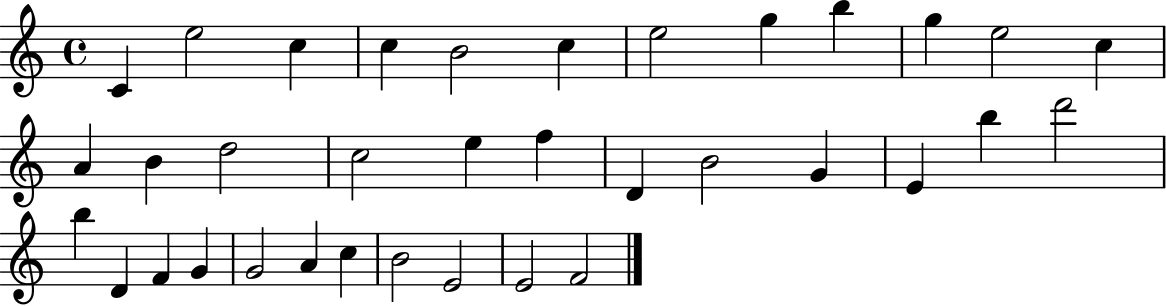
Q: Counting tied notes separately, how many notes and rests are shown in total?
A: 35